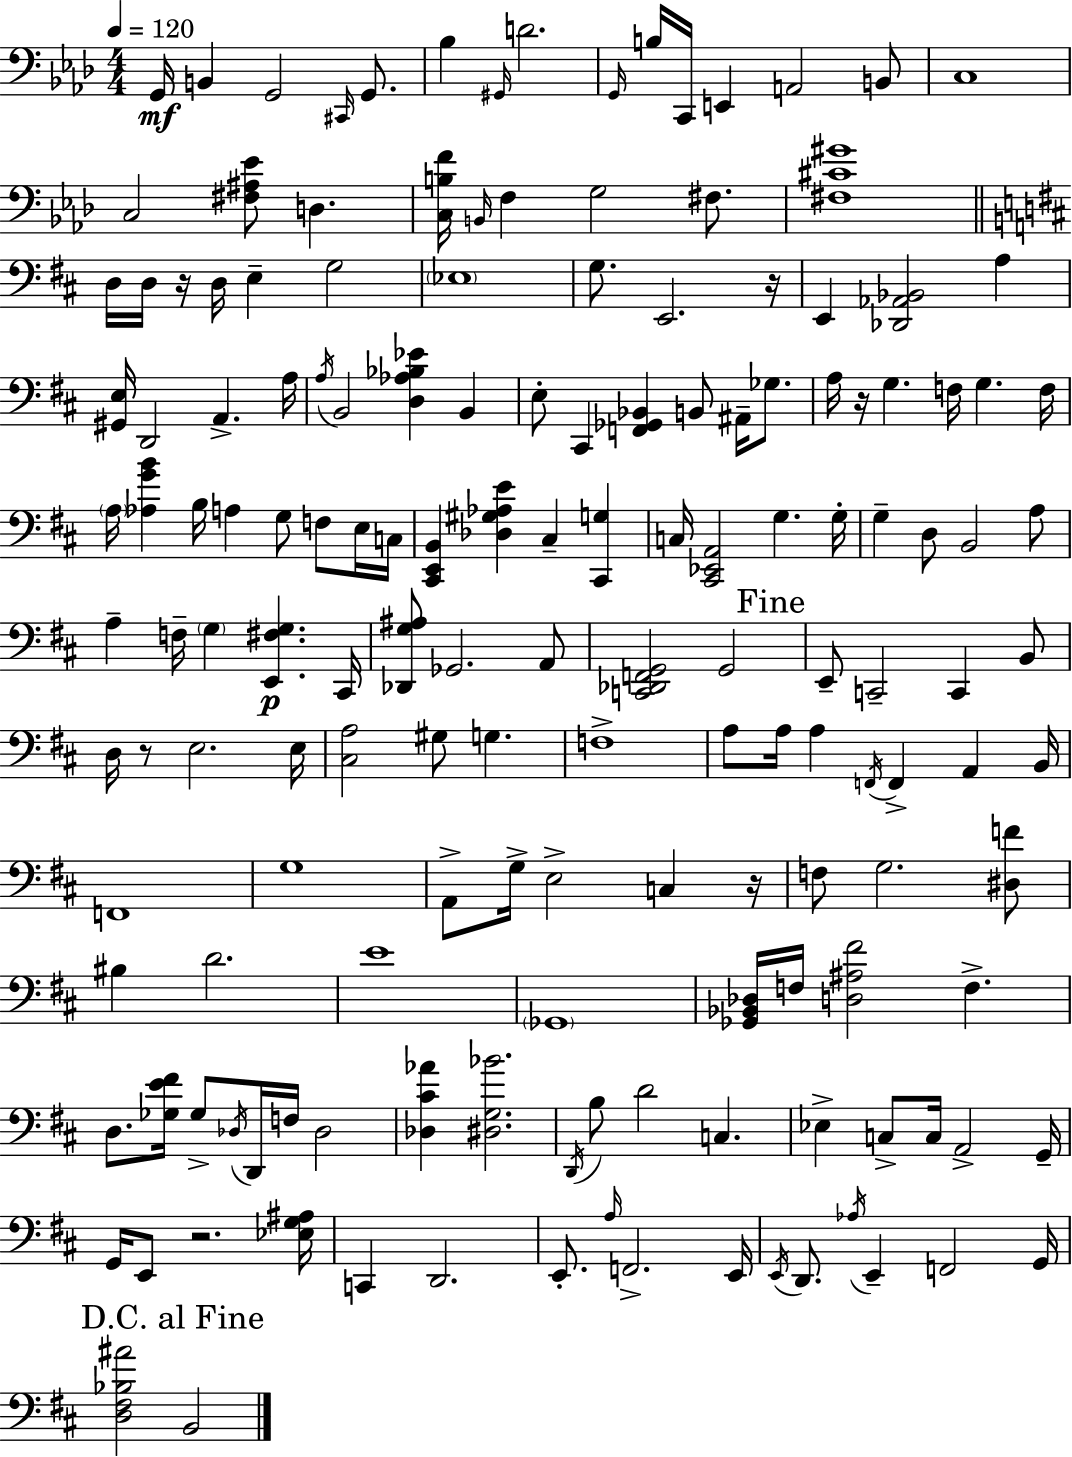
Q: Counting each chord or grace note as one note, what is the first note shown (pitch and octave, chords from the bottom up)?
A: G2